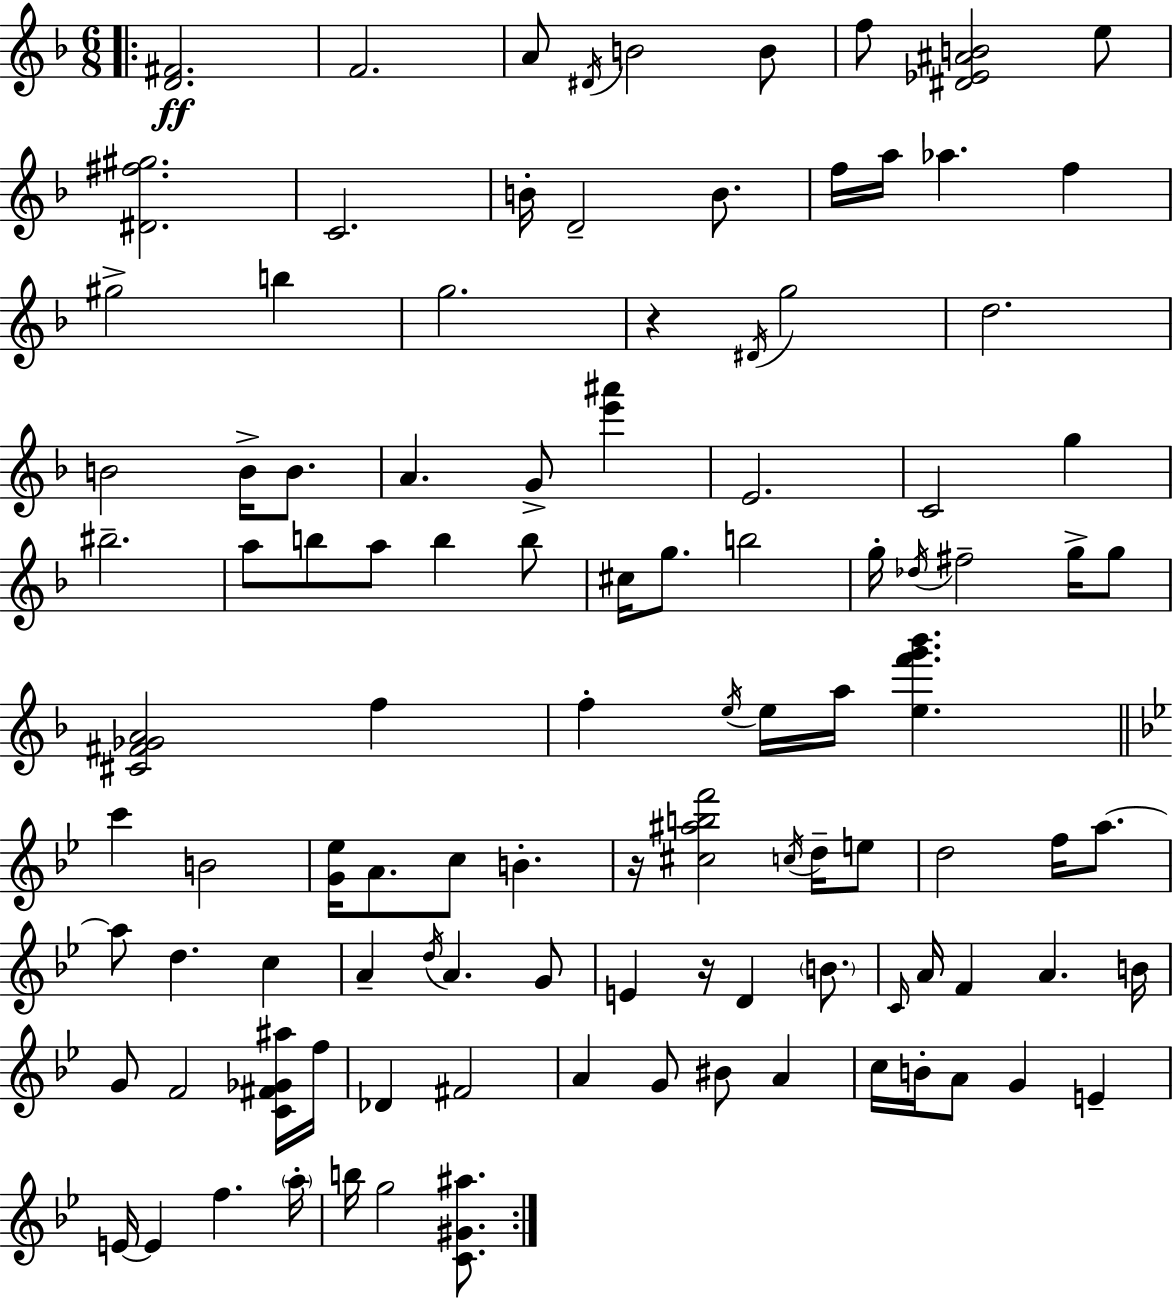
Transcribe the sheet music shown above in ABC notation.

X:1
T:
M:6/8
L:1/8
K:F
|: !ff![D^F]6 | F6 | A {/^D/2} =B4 =B | f [^D_E^A=B]4 =e |
[^D^f^g]6 | C6 | .=B/2 !tenuto!D4 =B3/2 | f/2 a/2 _a3 f2 |
!accent!^g4 =b2 | g6 | z2 {/^D/2} g4 | d6 |
=B4 !accent!=B/2 =B3/2 | A3 !accent!G [e'^a']2 | E6 | C4 g2 |
!tenuto!^b6 | a =b a =b2 =b | ^c/2 g3/2 =b4 | .g/2 {/_d/2} !tenuto!^f4 !accent!g/2 g |
[^C^F_GA]4 =f2 | .f2 {/e/2} e/2 a/2 [ef'g'b']3 ||
K:Bb
c'2 =B4 | [Ge]/2 A3/2 c .=B3 | z/2 [^c^a=bf']4 {/=c/2} !tenuto!d/2 =e | d4 f/2 a3/2- |
a d3 c2 | !tenuto!A2 {/d/2} A3 G | =E2 z/2 D2 =B3/2 | {C/2} A/2 F2 A3 =B/2 |
G F4 [C^F_G^a]/2 =f/2 | _D2 ^F4 | A2 G ^B A2 | c/2 .=B/2 A G2 !tenuto!=E2 |
=E/2- =E2 f3 .a/2 | =b/2 g4 [C^G^a]3/2 :|